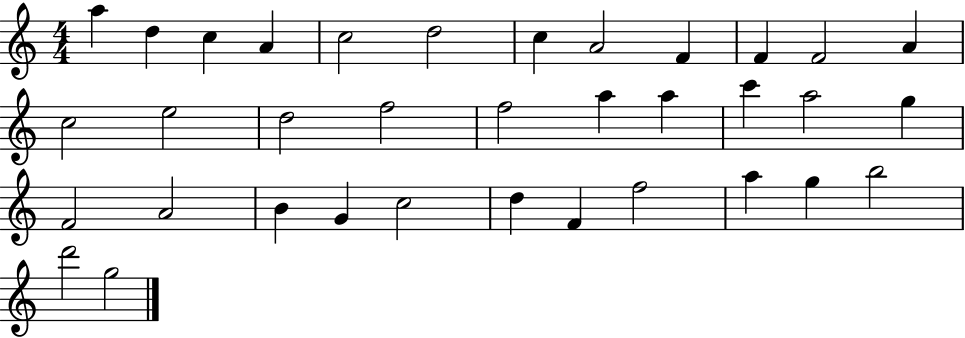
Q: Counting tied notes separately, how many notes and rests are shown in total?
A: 35